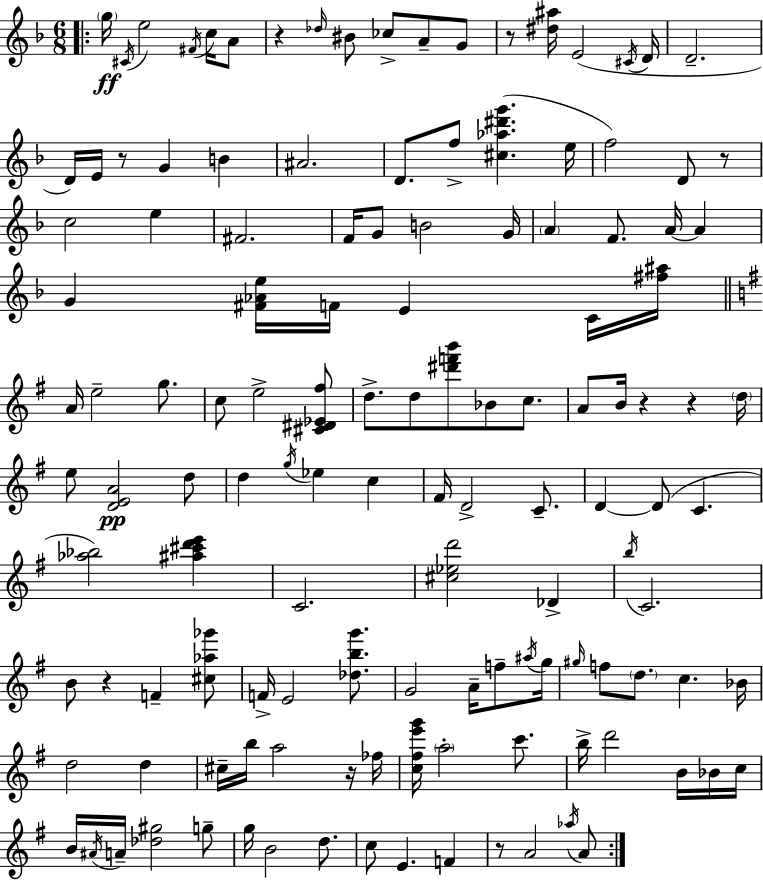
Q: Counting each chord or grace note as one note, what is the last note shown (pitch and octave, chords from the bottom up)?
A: A4